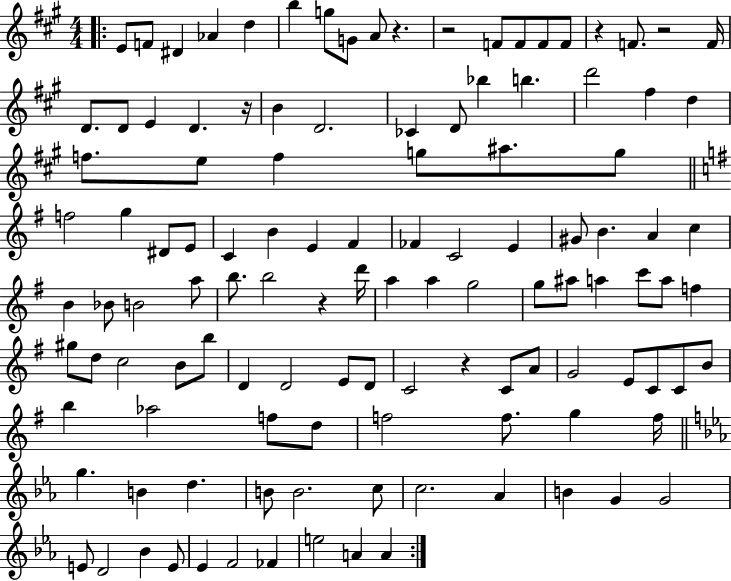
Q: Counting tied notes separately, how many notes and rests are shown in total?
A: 118